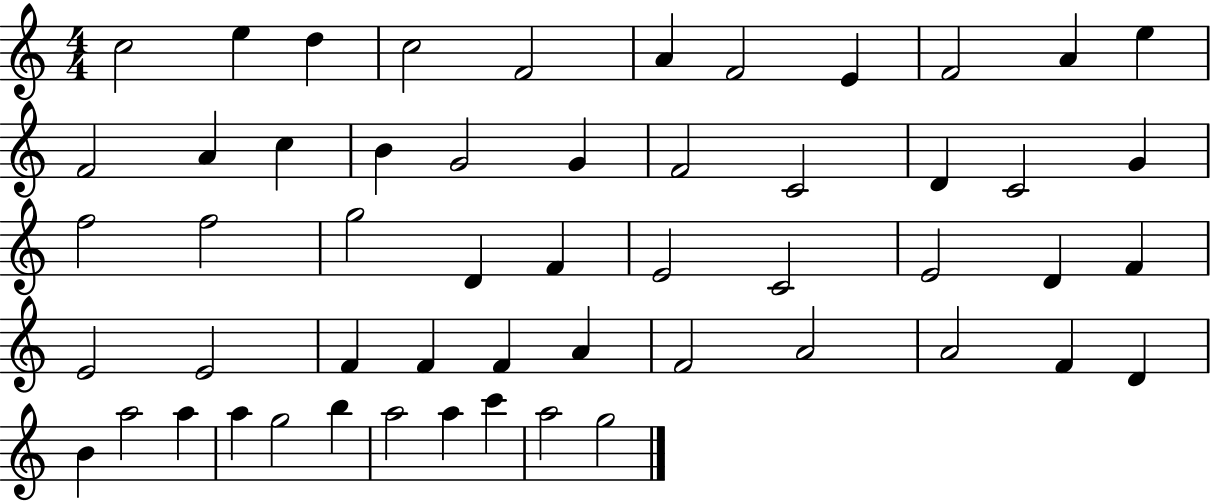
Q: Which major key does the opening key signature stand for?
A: C major